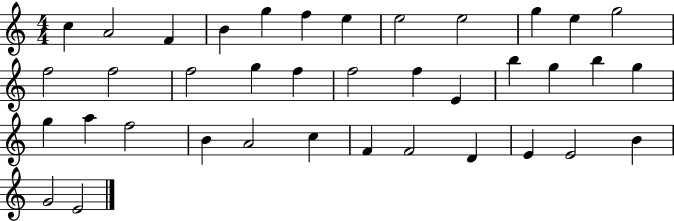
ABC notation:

X:1
T:
M:4/4
L:1/8
K:C
c2 A4 F2 | B2 g2 f2 e2 | e4 e4 | g2 e2 g4 |
f4 f4 | f4 g2 f2 | f4 f2 E2 | b2 g2 b2 g2 |
g2 a2 f4 | B2 A4 c2 | F2 F4 D2 | E2 E4 B2 |
G4 E4 |]